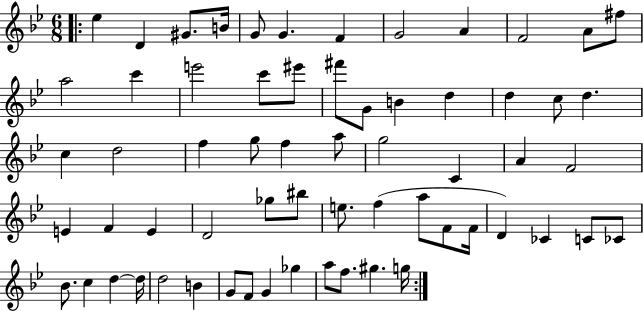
{
  \clef treble
  \numericTimeSignature
  \time 6/8
  \key bes \major
  \repeat volta 2 { \bar ".|:" ees''4 d'4 gis'8. b'16 | g'8 g'4. f'4 | g'2 a'4 | f'2 a'8 fis''8 | \break a''2 c'''4 | e'''2 c'''8 eis'''8 | fis'''8 g'8 b'4 d''4 | d''4 c''8 d''4. | \break c''4 d''2 | f''4 g''8 f''4 a''8 | g''2 c'4 | a'4 f'2 | \break e'4 f'4 e'4 | d'2 ges''8 bis''8 | e''8. f''4( a''8 f'8 f'16 | d'4) ces'4 c'8 ces'8 | \break bes'8. c''4 d''4~ d''16 | d''2 b'4 | g'8 f'8 g'4 ges''4 | a''8 f''8. gis''4. g''16 | \break }
}